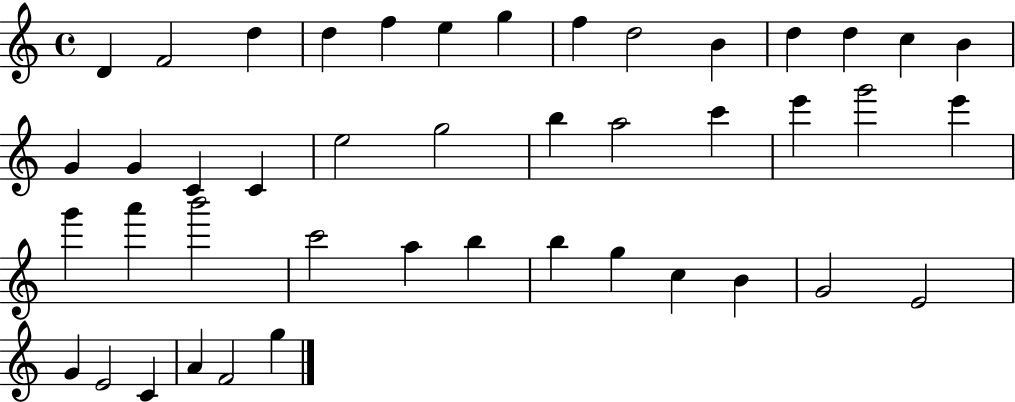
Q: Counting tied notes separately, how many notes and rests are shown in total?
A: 44